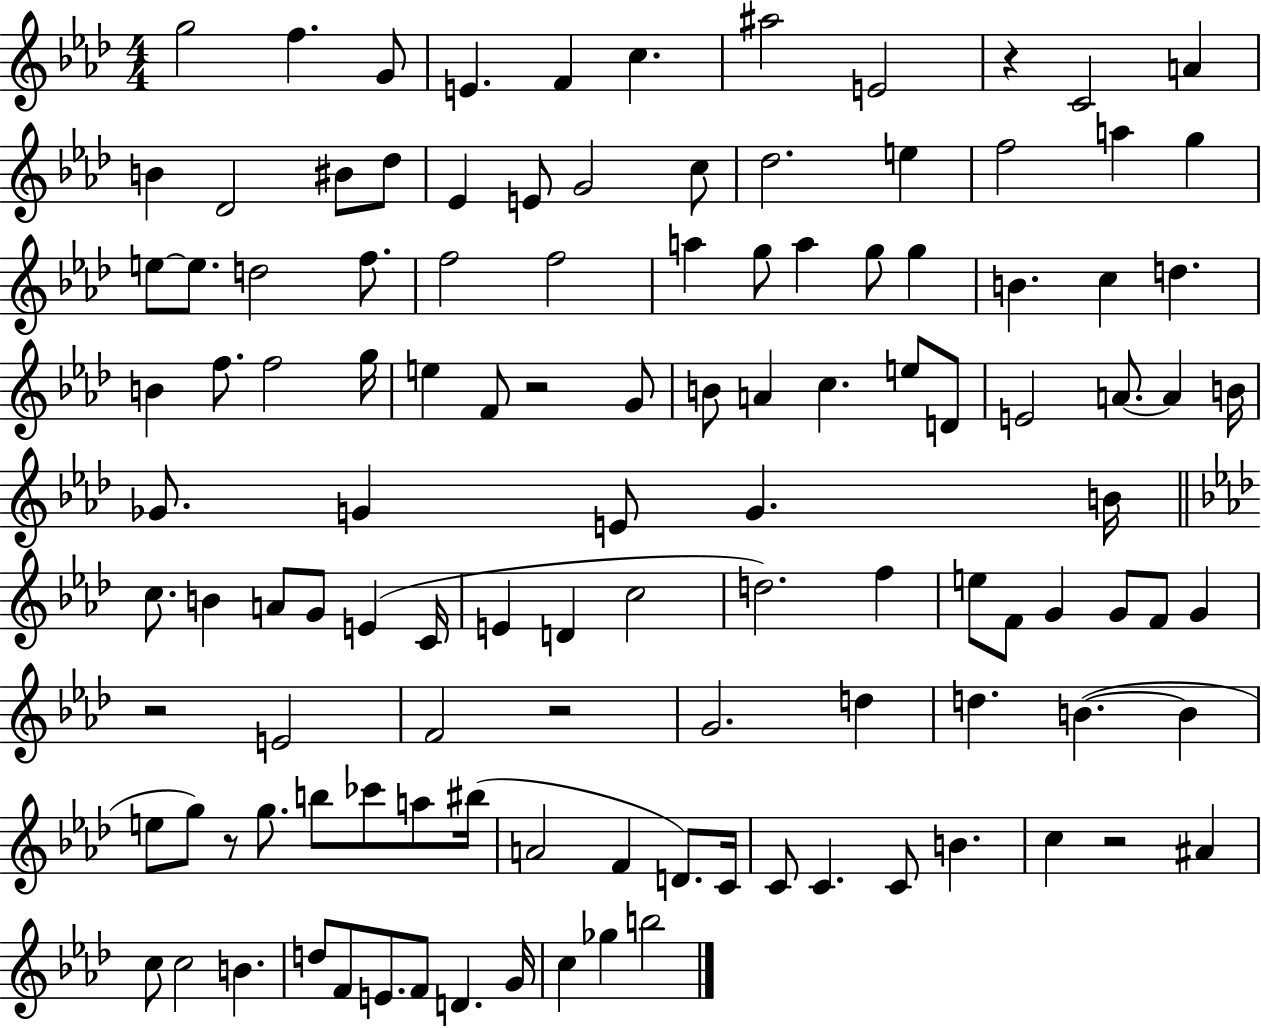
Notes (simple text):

G5/h F5/q. G4/e E4/q. F4/q C5/q. A#5/h E4/h R/q C4/h A4/q B4/q Db4/h B#4/e Db5/e Eb4/q E4/e G4/h C5/e Db5/h. E5/q F5/h A5/q G5/q E5/e E5/e. D5/h F5/e. F5/h F5/h A5/q G5/e A5/q G5/e G5/q B4/q. C5/q D5/q. B4/q F5/e. F5/h G5/s E5/q F4/e R/h G4/e B4/e A4/q C5/q. E5/e D4/e E4/h A4/e. A4/q B4/s Gb4/e. G4/q E4/e G4/q. B4/s C5/e. B4/q A4/e G4/e E4/q C4/s E4/q D4/q C5/h D5/h. F5/q E5/e F4/e G4/q G4/e F4/e G4/q R/h E4/h F4/h R/h G4/h. D5/q D5/q. B4/q. B4/q E5/e G5/e R/e G5/e. B5/e Cb6/e A5/e B#5/s A4/h F4/q D4/e. C4/s C4/e C4/q. C4/e B4/q. C5/q R/h A#4/q C5/e C5/h B4/q. D5/e F4/e E4/e. F4/e D4/q. G4/s C5/q Gb5/q B5/h